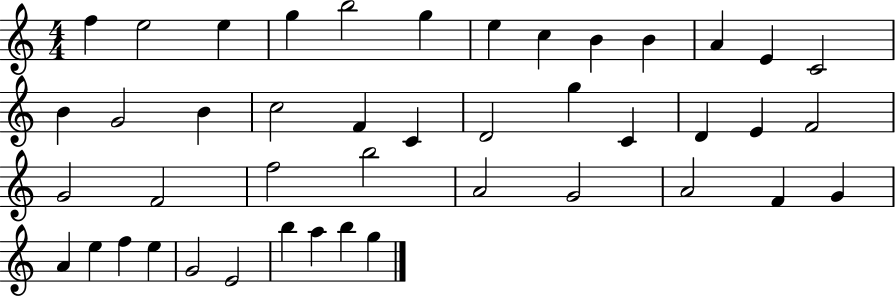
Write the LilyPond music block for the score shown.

{
  \clef treble
  \numericTimeSignature
  \time 4/4
  \key c \major
  f''4 e''2 e''4 | g''4 b''2 g''4 | e''4 c''4 b'4 b'4 | a'4 e'4 c'2 | \break b'4 g'2 b'4 | c''2 f'4 c'4 | d'2 g''4 c'4 | d'4 e'4 f'2 | \break g'2 f'2 | f''2 b''2 | a'2 g'2 | a'2 f'4 g'4 | \break a'4 e''4 f''4 e''4 | g'2 e'2 | b''4 a''4 b''4 g''4 | \bar "|."
}